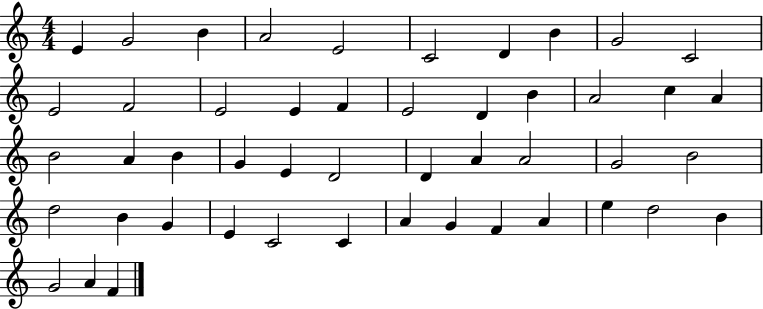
{
  \clef treble
  \numericTimeSignature
  \time 4/4
  \key c \major
  e'4 g'2 b'4 | a'2 e'2 | c'2 d'4 b'4 | g'2 c'2 | \break e'2 f'2 | e'2 e'4 f'4 | e'2 d'4 b'4 | a'2 c''4 a'4 | \break b'2 a'4 b'4 | g'4 e'4 d'2 | d'4 a'4 a'2 | g'2 b'2 | \break d''2 b'4 g'4 | e'4 c'2 c'4 | a'4 g'4 f'4 a'4 | e''4 d''2 b'4 | \break g'2 a'4 f'4 | \bar "|."
}